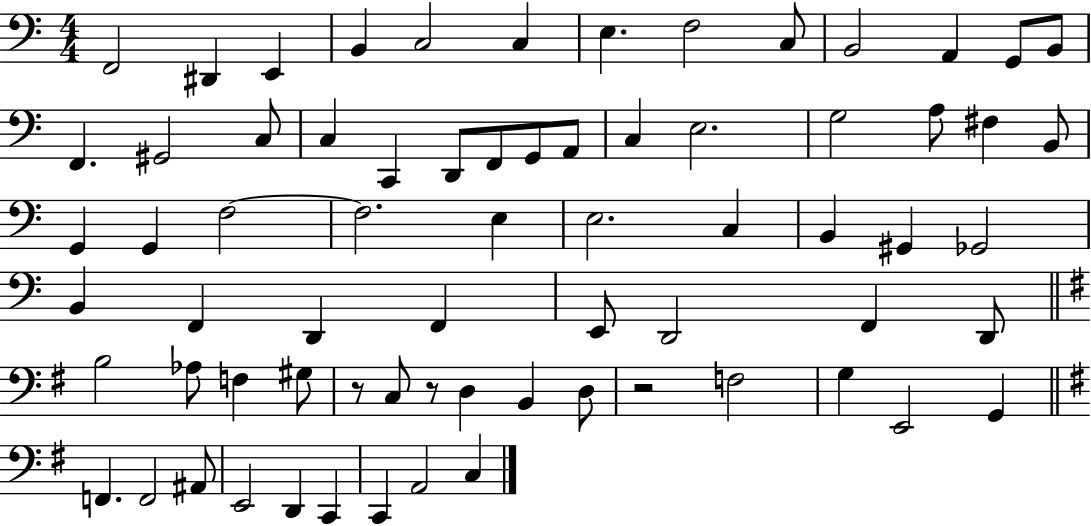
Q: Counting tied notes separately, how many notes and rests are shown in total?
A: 70